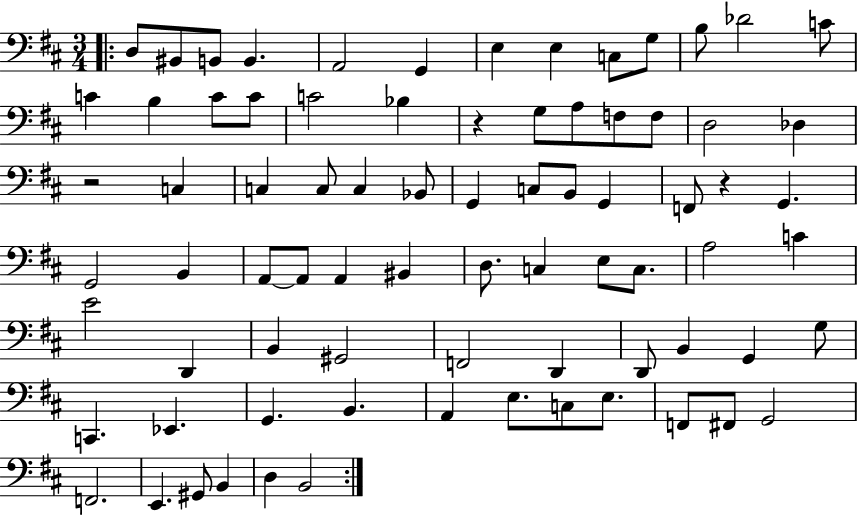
X:1
T:
M:3/4
L:1/8
K:D clef=bass
|: D, ^B,, =B,, =B,,3 | A,,4 G,,2 | E,2 E,2 =C, G, | B, _D4 =C |
=C2 B,2 =C =C | =C4 _B,2 | z2 G, A, =F, =F, | D,4 _D,2 |
z4 =C,2 | =C,2 =C, =C,2 _B,, | G,,2 =C, B,, G,,2 | =F,, z2 G,,3 |
G,,4 B,,2 | A,,- A,, A,,2 ^B,,2 | D,3/2 =C,2 E, =C,3/2 | A,4 =C2 |
E4 D,,2 | B,,2 ^G,,4 | =F,,4 D,,2 | D,, B,,2 G,,2 G, |
=C,,3 _E,,3 | G,,3 B,,3 | A,,2 E,3/2 =C, E,3/2 | =F,, ^F,, G,,4 |
=F,,6 | E,,3 ^G,, B,,2 | D,2 B,,4 :|